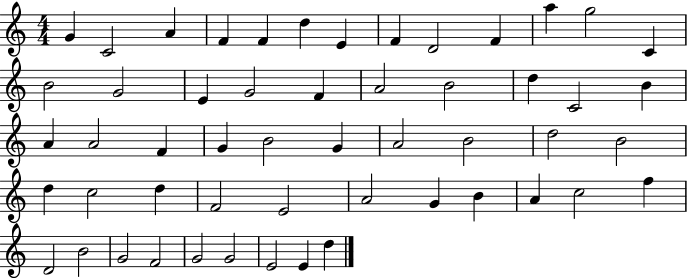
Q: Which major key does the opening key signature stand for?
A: C major